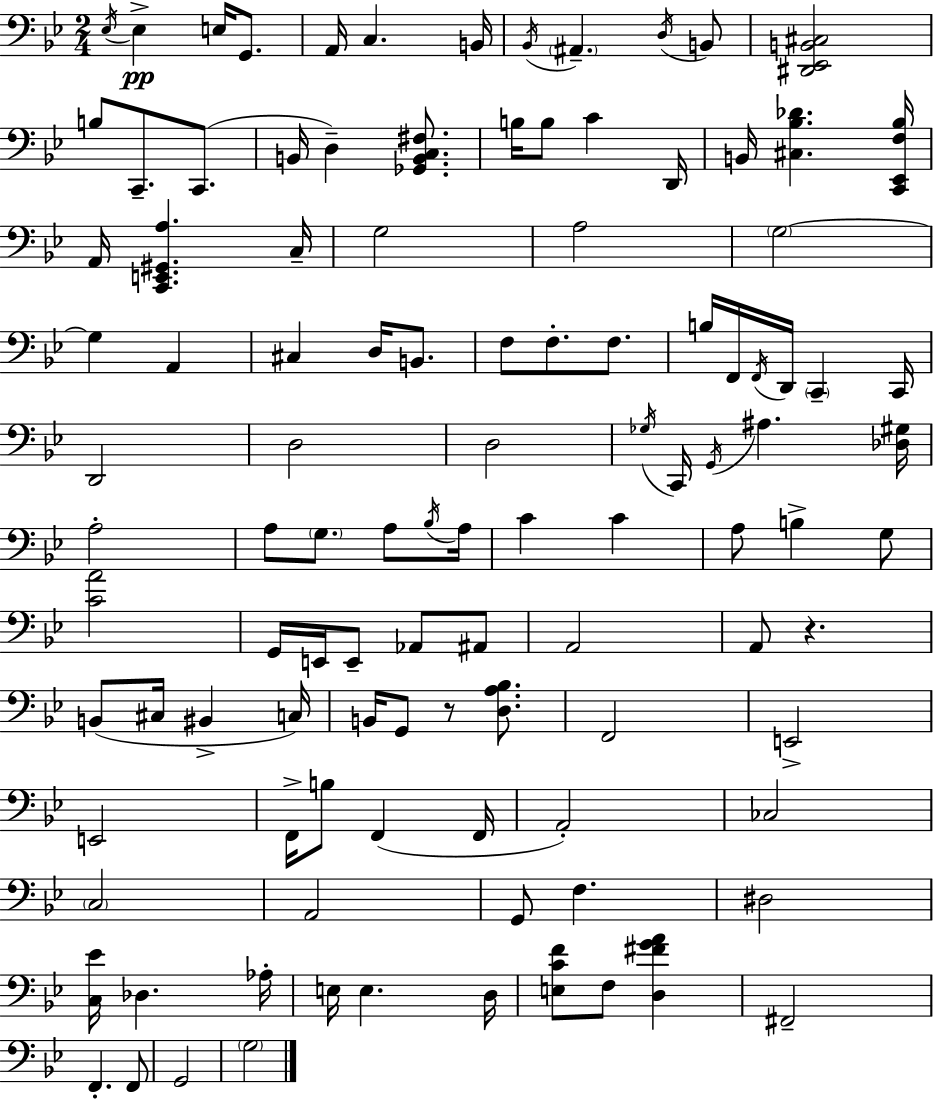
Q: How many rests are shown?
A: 2